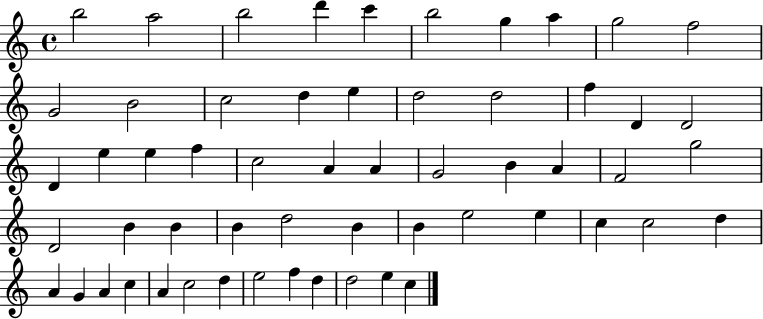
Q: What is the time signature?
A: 4/4